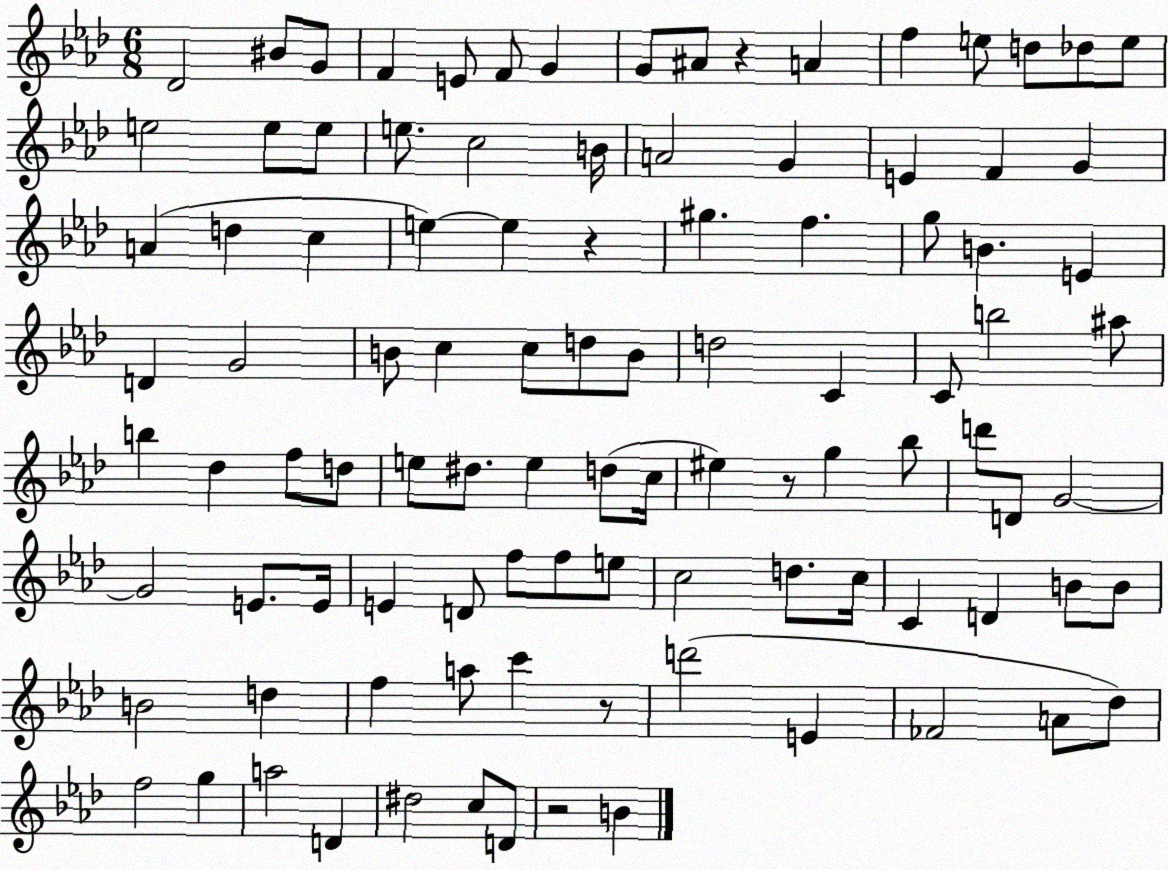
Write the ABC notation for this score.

X:1
T:
M:6/8
L:1/8
K:Ab
D4 ^B G | F2 =E F G2 | G ^A z2 =A2 | f2 =e =d _d =e |
=e4 =e =e | =e3/2 c4 =B/2 | =A4 G2 | =E2 F2 G2 |
(=A2 =d2 c2 | =e2-) =e2 z2 | ^g3 f3 | g =B3 =E2 |
=D2 G4 | =B c2 c =d =B | =d4 C2 | C =b4 ^a |
=b2 d2 f =d | =e ^d3/2 =e2 (=d c/2 | ^e2) z g2 b | =d' =D G4- |
G4 =E3/2 =E/2 | =E2 =D f f =e | c4 =d3/2 c/2 | C2 =D2 =B =B |
=B4 =d2 | f2 =a c'2 z | (=d'4 =E2 | _F4 =A d) |
f4 g2 | =a4 =D2 | ^d4 c =D | z4 =B2 |]